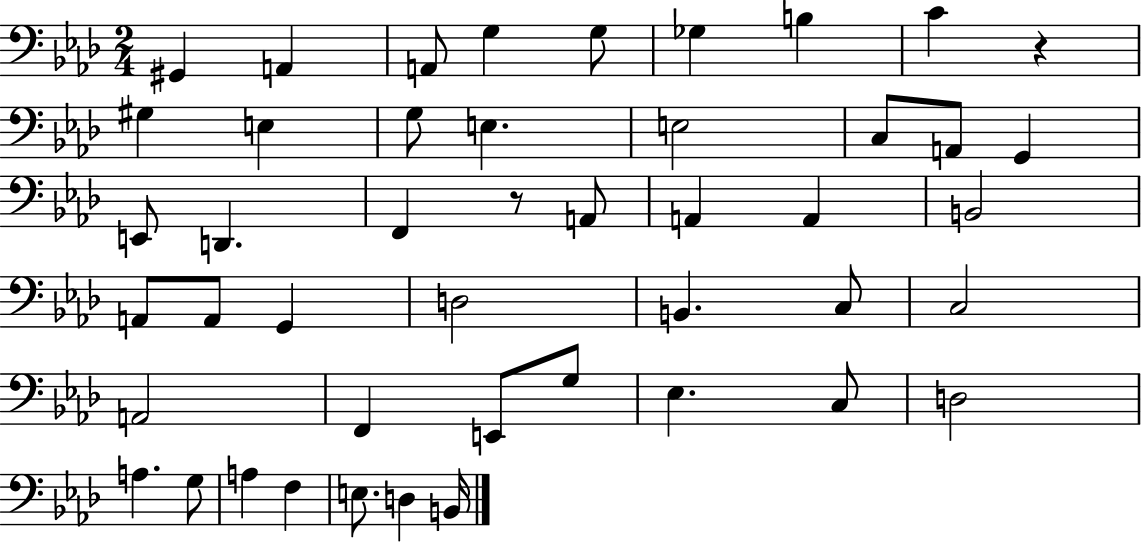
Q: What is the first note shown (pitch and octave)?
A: G#2